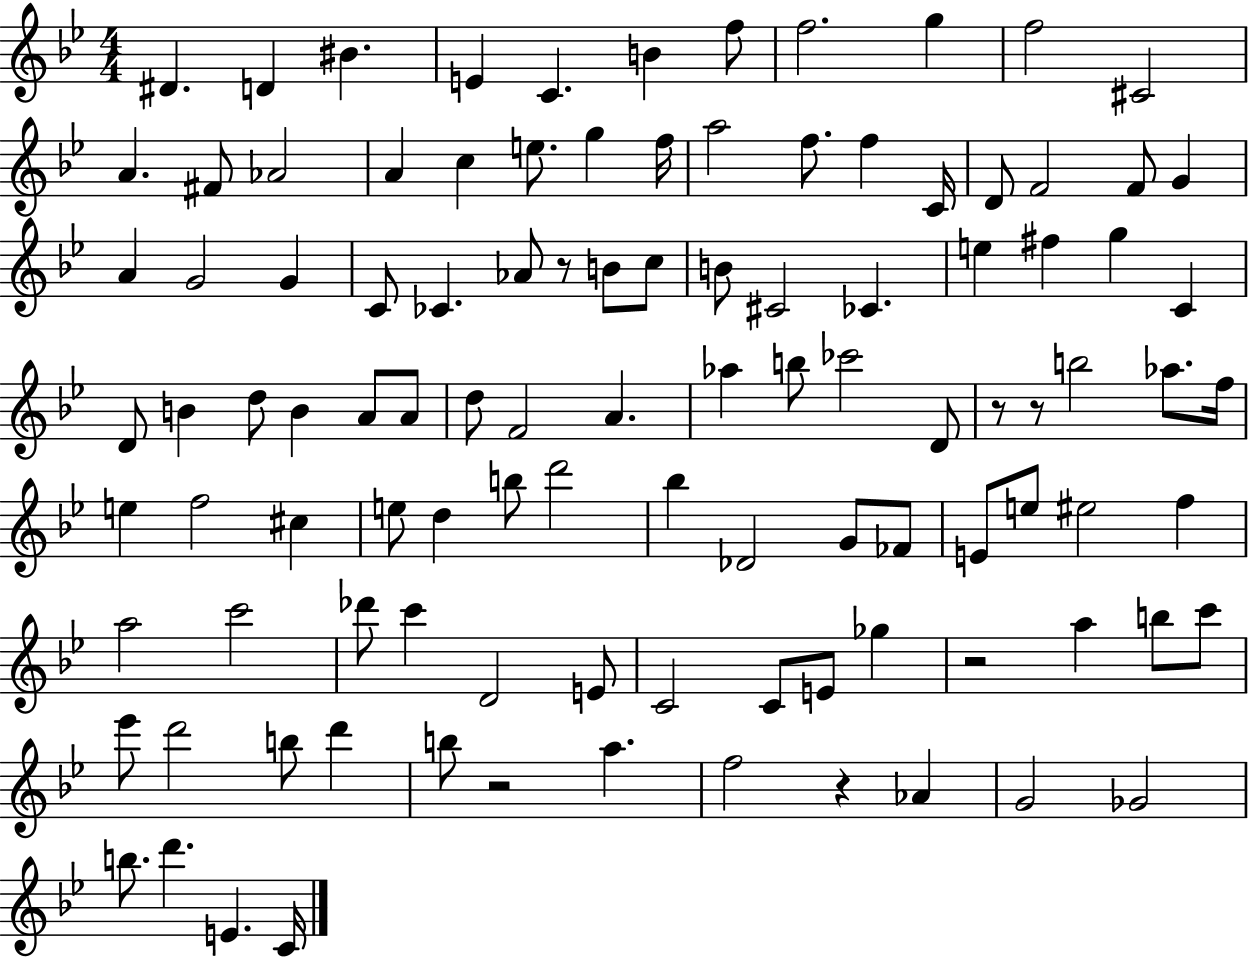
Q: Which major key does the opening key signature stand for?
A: Bb major